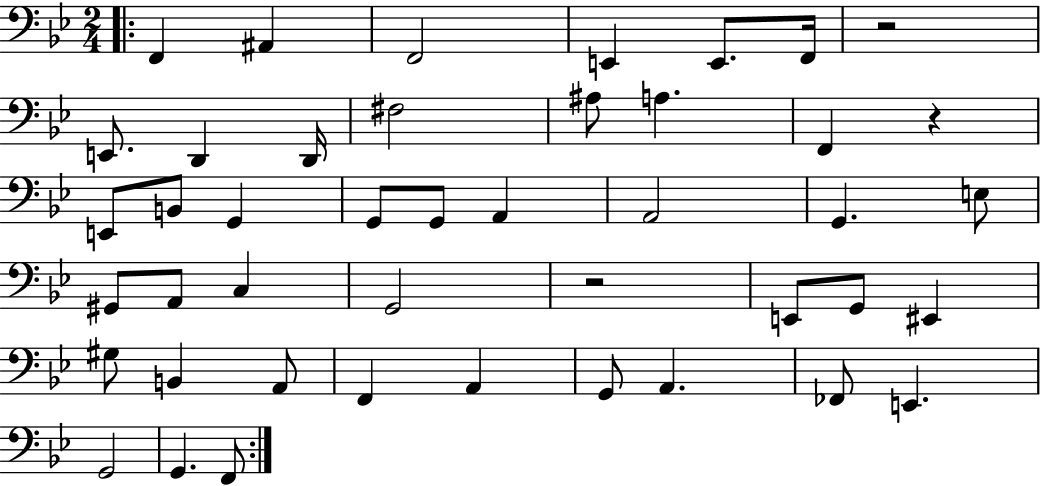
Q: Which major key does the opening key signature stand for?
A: Bb major